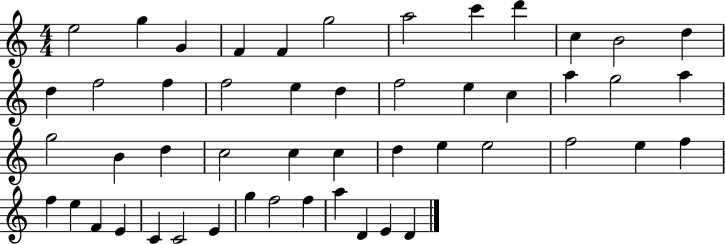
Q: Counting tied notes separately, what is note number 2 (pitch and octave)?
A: G5